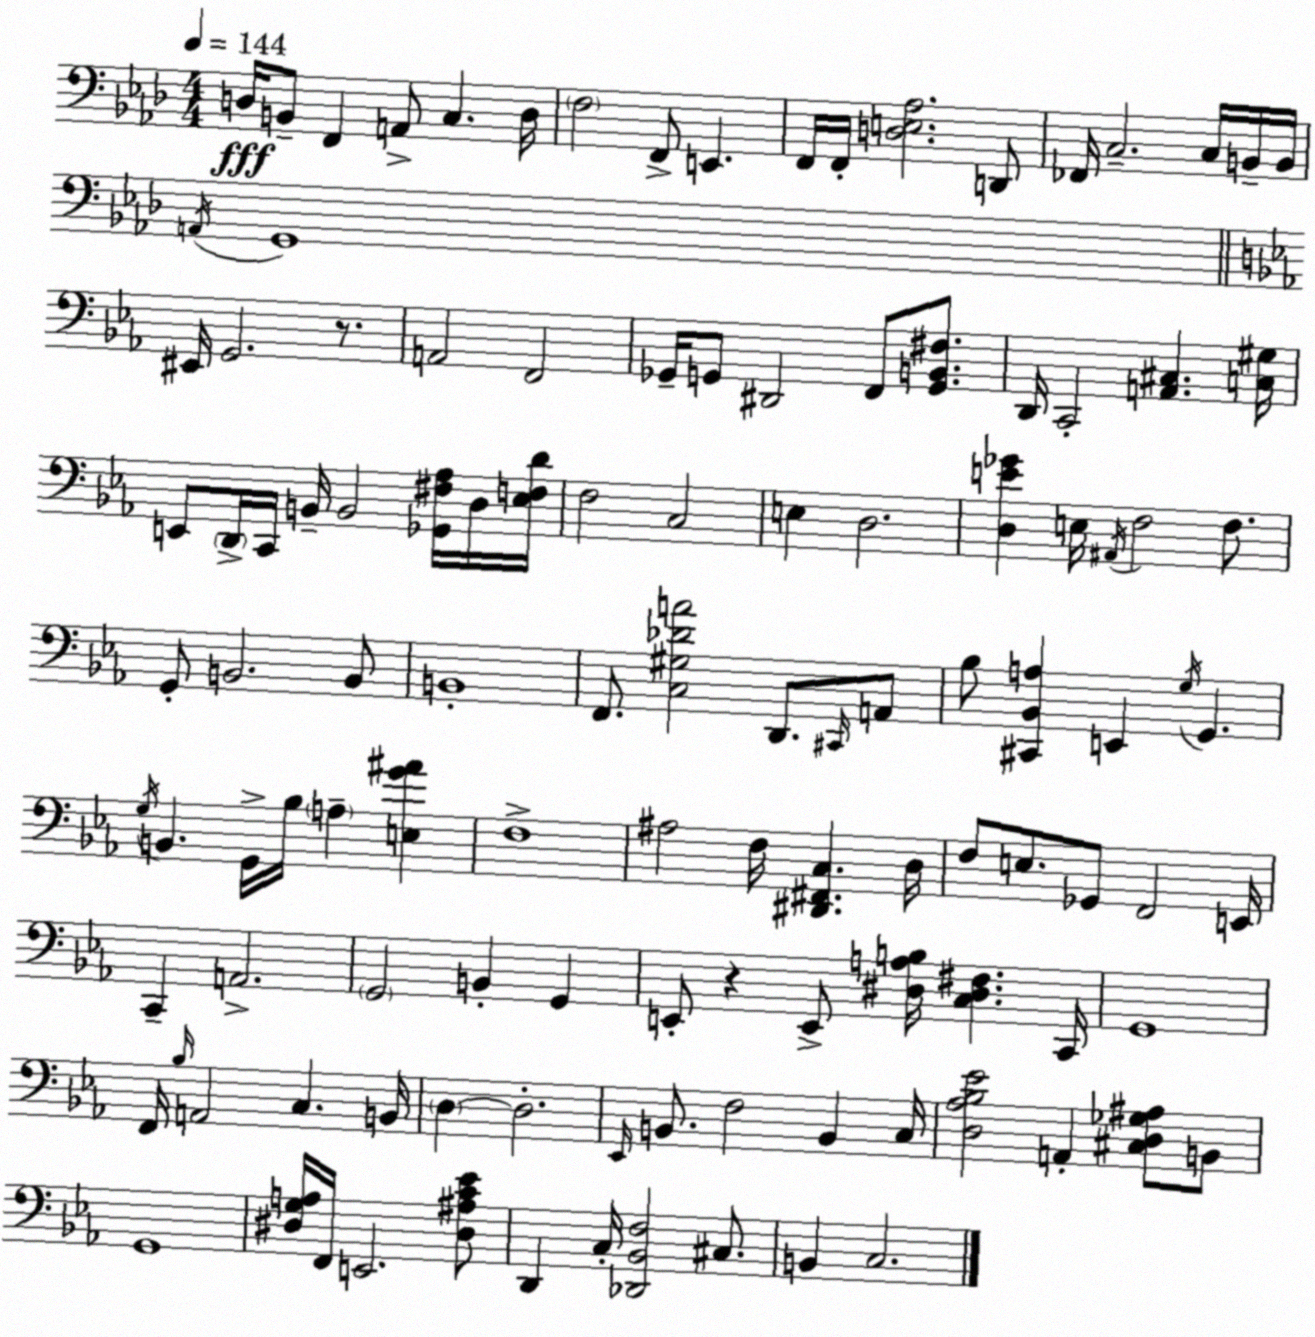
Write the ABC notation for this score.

X:1
T:
M:4/4
L:1/8
Q:1/4=144
K:Ab clef=bass
!fff!=D,/2 !tenuto!=B,, F,,2 !accent!=A,, C,3 =D,/2 | F,4 !accent!F,, =E,,3 | F,,/2 .F,,/2 [=D,=E,A,]6 =D,, | _F,,/2 !tenuto!C,6 C,/2 !tenuto!=B,,/2 =B,,/2 |
{/=A,,/2} G,,8 ||
K:Cm clef=bass
^E,,/2 G,,6 z3/2 | =A,,4 F,,4 | !tenuto!_G,,/2 =G,, ^D,,4 F,, [=G,,=B,,^F,]3/2 | D,,/2 .C,,4 [=A,,^C,]3 [=C,^G,]/2 |
=E,, !accent!D,,/2 C,,/2 !tenuto!=B,,/2 =B,,4 [_G,,^F,A,]/2 D,/2 [_E,=F,D]/2 | F,4 C,4 | =E,2 D,6 | [D,=E_G]2 =E,/2 {/^A,,/2} F,4 F,3/2 |
.G,, =B,,6 =B,, | .=B,,8 | F,,3/2 [C,^G,_D=A]4 =D,,3/2 {^C,,/2} =A,, | B, [^C,,B,,=A,]2 =E,,2 {/G,/2} G,,3 |
{/G,/2} =B,,3 !accent!G,,/2 _B,/2 !tenuto!=A,2 [=E,G^A]2 | !accent!F,8 | ^A,4 F,/2 [^D,,^F,,C,]3 =D,/2 | F, =E,3/2 _G,, F,,4 =E,,/2 |
!tenuto!C,,2 !accent!=A,,6 | G,,4 .=B,,2 G,,2 | .=E,, z2 !accent!=E,, [^D,=A,=B,]/2 [C,^D,^F,]3 C,,/2 | G,,8 |
F,,/2 {B,/2} =A,,4 C,3 =B,,/2 | D,2- .D,6 | {E,,/2} =B,,3/2 F,4 =B,,2 C,/2 | [D,A,B,E]4 .=A,,2 [^C,D,_G,^A,] =B,, |
G,,8 | [^D,G,=A,]/2 F,,/2 =E,,6 [^D,^A,C_E] | D,,2 .C,/2 [_D,,B,,F,]4 ^C,3/2 | =B,,2 C,6 |]